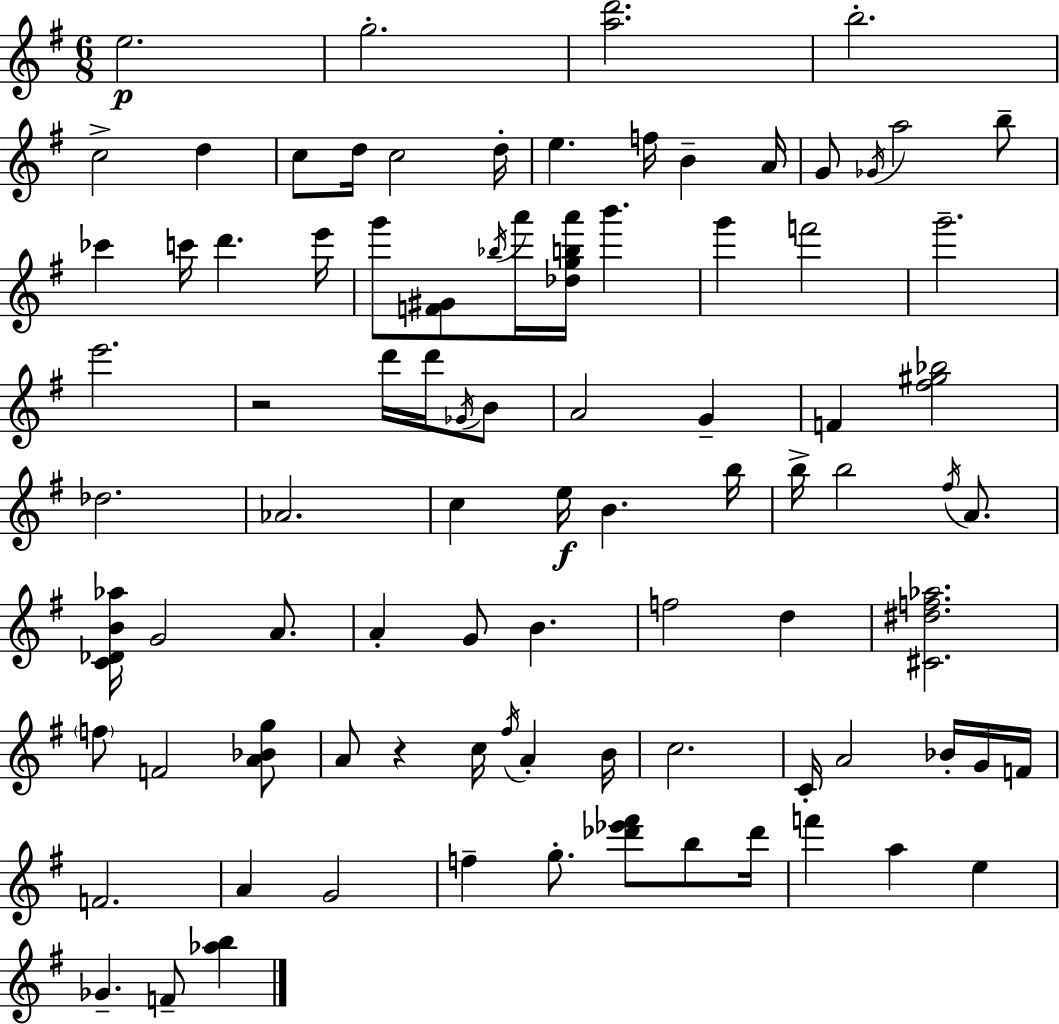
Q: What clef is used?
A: treble